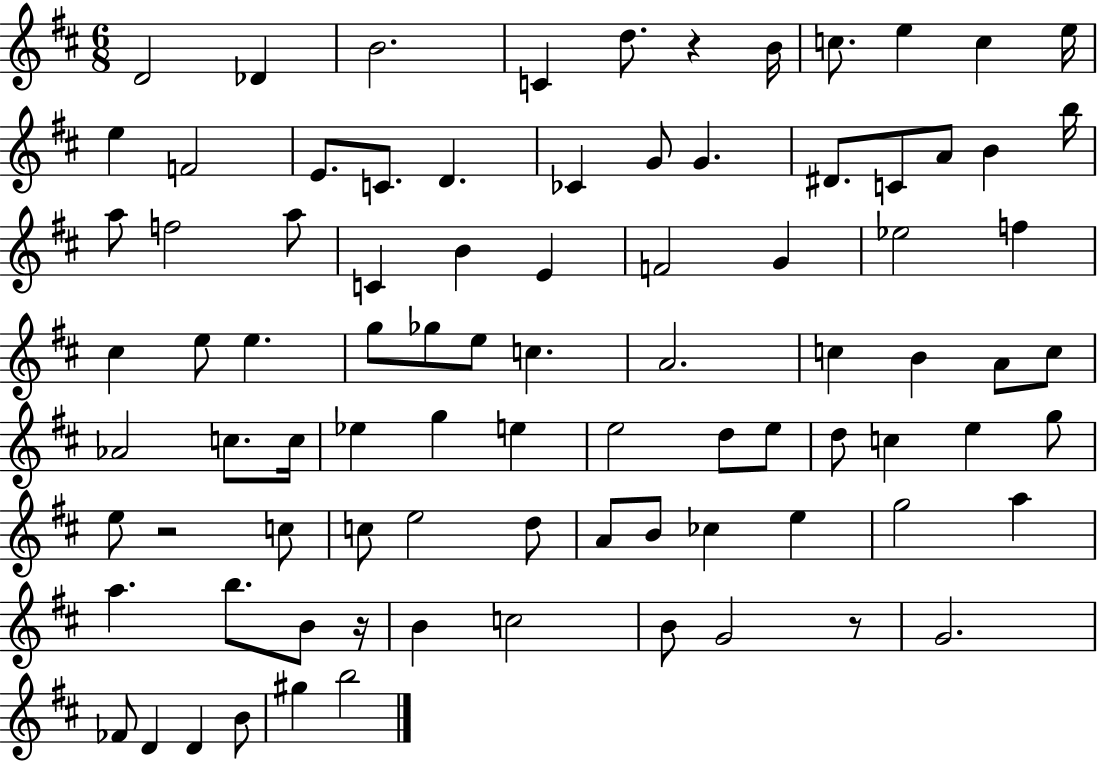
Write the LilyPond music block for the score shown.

{
  \clef treble
  \numericTimeSignature
  \time 6/8
  \key d \major
  d'2 des'4 | b'2. | c'4 d''8. r4 b'16 | c''8. e''4 c''4 e''16 | \break e''4 f'2 | e'8. c'8. d'4. | ces'4 g'8 g'4. | dis'8. c'8 a'8 b'4 b''16 | \break a''8 f''2 a''8 | c'4 b'4 e'4 | f'2 g'4 | ees''2 f''4 | \break cis''4 e''8 e''4. | g''8 ges''8 e''8 c''4. | a'2. | c''4 b'4 a'8 c''8 | \break aes'2 c''8. c''16 | ees''4 g''4 e''4 | e''2 d''8 e''8 | d''8 c''4 e''4 g''8 | \break e''8 r2 c''8 | c''8 e''2 d''8 | a'8 b'8 ces''4 e''4 | g''2 a''4 | \break a''4. b''8. b'8 r16 | b'4 c''2 | b'8 g'2 r8 | g'2. | \break fes'8 d'4 d'4 b'8 | gis''4 b''2 | \bar "|."
}